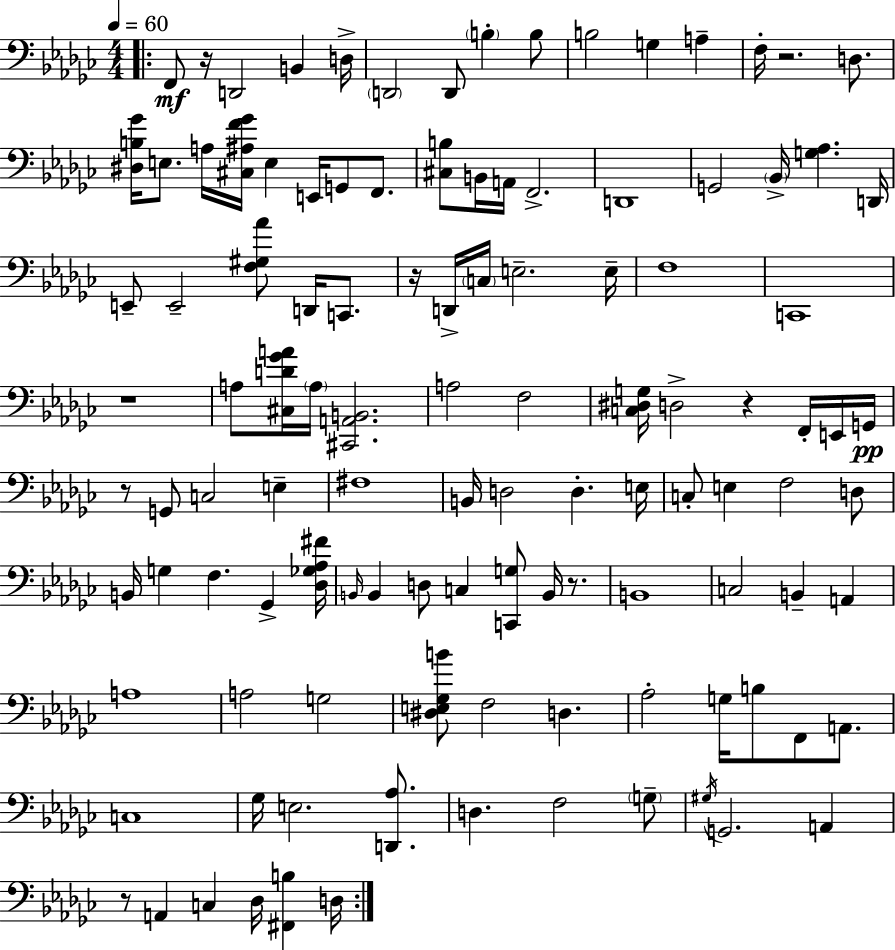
{
  \clef bass
  \numericTimeSignature
  \time 4/4
  \key ees \minor
  \tempo 4 = 60
  \repeat volta 2 { \bar ".|:" f,8\mf r16 d,2 b,4 d16-> | \parenthesize d,2 d,8 \parenthesize b4-. b8 | b2 g4 a4-- | f16-. r2. d8. | \break <dis b ges'>16 e8. a16 <cis ais f' ges'>16 e4 e,16 g,8 f,8. | <cis b>8 b,16 a,16 f,2.-> | d,1 | g,2 \parenthesize bes,16-> <g aes>4. d,16 | \break e,8-- e,2-- <f gis aes'>8 d,16 c,8. | r16 d,16-> \parenthesize c16 e2.-- e16-- | f1 | c,1 | \break r1 | a8 <cis d' ges' a'>16 \parenthesize a16 <cis, a, b,>2. | a2 f2 | <c dis g>16 d2-> r4 f,16-. e,16 g,16\pp | \break r8 g,8 c2 e4-- | fis1 | b,16 d2 d4.-. e16 | c8-. e4 f2 d8 | \break b,16 g4 f4. ges,4-> <des ges aes fis'>16 | \grace { b,16 } b,4 d8 c4 <c, g>8 b,16 r8. | b,1 | c2 b,4-- a,4 | \break a1 | a2 g2 | <dis e ges b'>8 f2 d4. | aes2-. g16 b8 f,8 a,8. | \break c1 | ges16 e2. <d, aes>8. | d4. f2 \parenthesize g8-- | \acciaccatura { gis16 } g,2. a,4 | \break r8 a,4 c4 des16 <fis, b>4 d16 | }
}